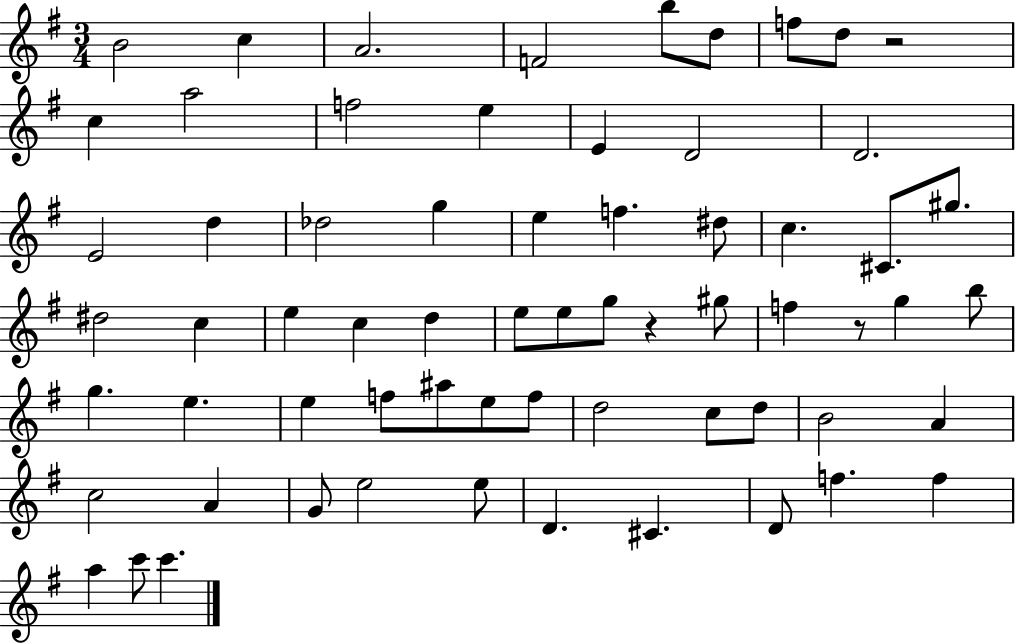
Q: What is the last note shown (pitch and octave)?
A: C6